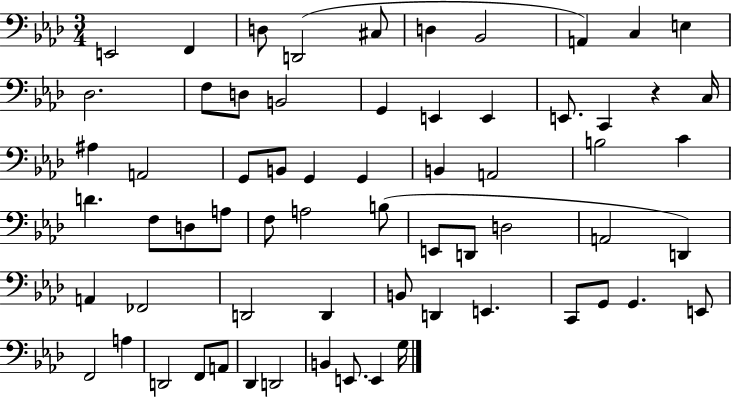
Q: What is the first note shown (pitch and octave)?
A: E2